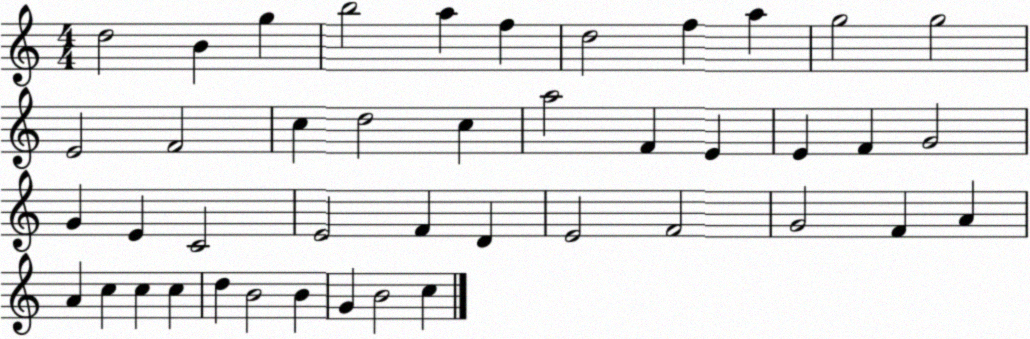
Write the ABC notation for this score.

X:1
T:
M:4/4
L:1/8
K:C
d4 B2 g2 | b4 a2 f2 | d4 f2 a2 | g4 g4 |
E4 F4 | c2 d4 c2 | a4 F2 E2 | E2 F2 G4 |
G2 E2 C4 | E4 F2 D2 | E4 F4 | G4 F2 A2 |
A2 c2 c2 c2 | d2 B4 B2 | G2 B4 c2 |]